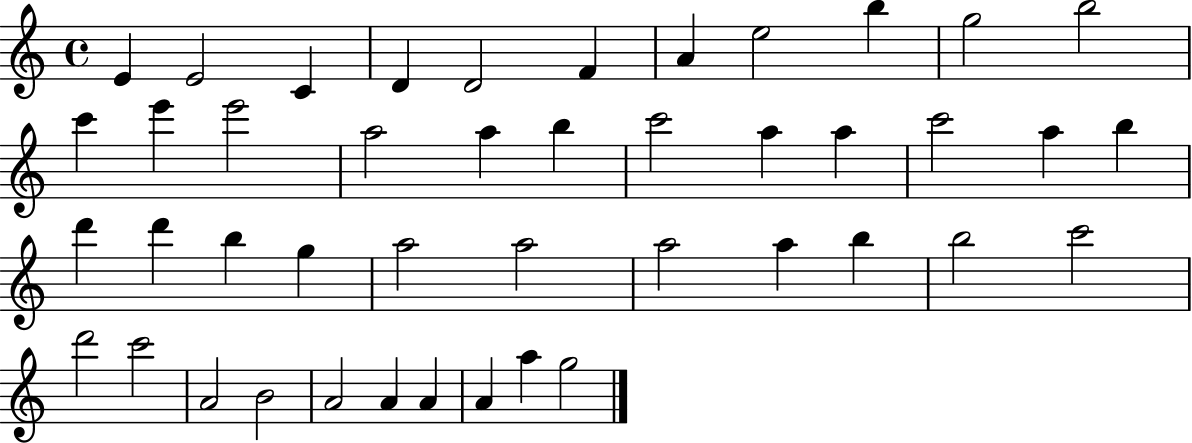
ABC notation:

X:1
T:
M:C
L:1/8
K:C
E2 E4 C2 | D2 D4 F2 | A2 e4 b2 | g4 b4 |
c'2 e'2 e'4 | a4 a2 b2 | c'4 a2 a2 | c'4 a2 b2 |
d'2 d'2 b2 g2 | a4 a4 | a4 a2 b2 | b4 c'4 |
d'4 c'4 | A4 B4 | A4 A2 A2 | A2 a2 g4 |]